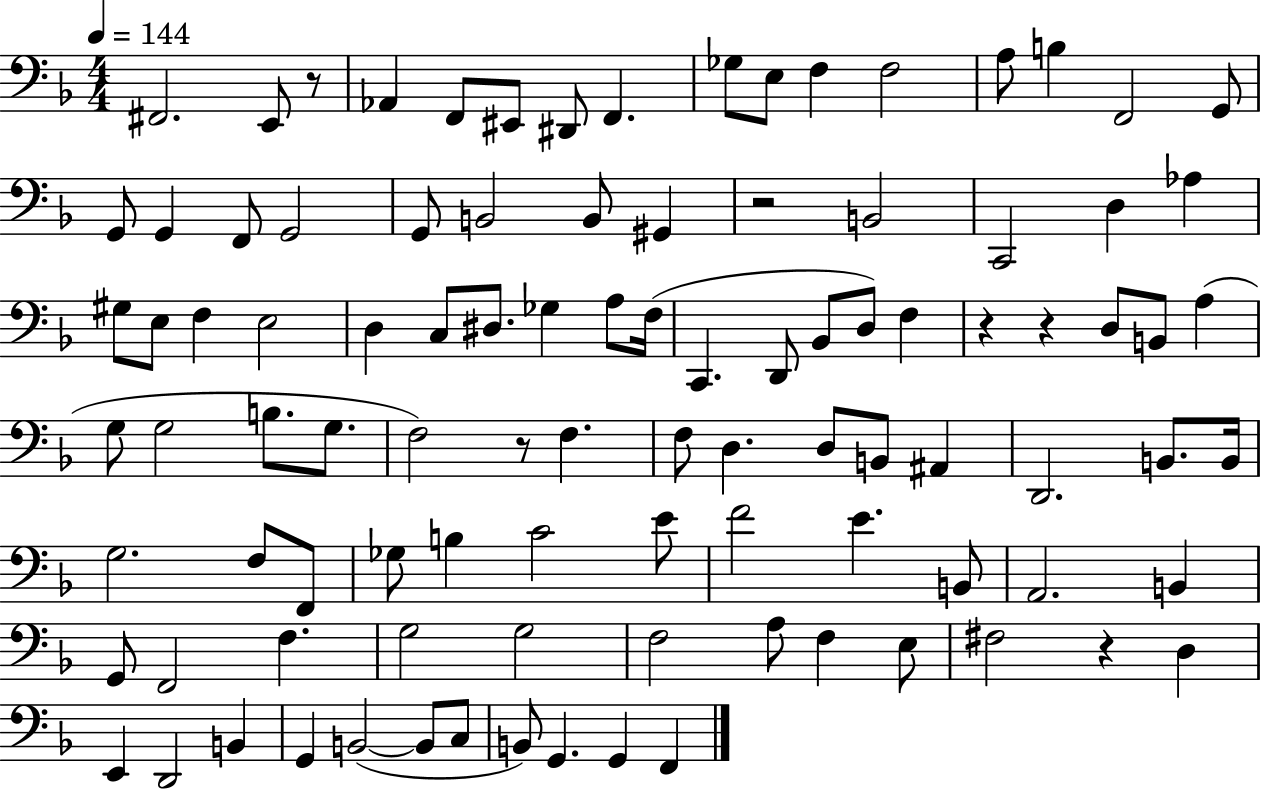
{
  \clef bass
  \numericTimeSignature
  \time 4/4
  \key f \major
  \tempo 4 = 144
  fis,2. e,8 r8 | aes,4 f,8 eis,8 dis,8 f,4. | ges8 e8 f4 f2 | a8 b4 f,2 g,8 | \break g,8 g,4 f,8 g,2 | g,8 b,2 b,8 gis,4 | r2 b,2 | c,2 d4 aes4 | \break gis8 e8 f4 e2 | d4 c8 dis8. ges4 a8 f16( | c,4. d,8 bes,8 d8) f4 | r4 r4 d8 b,8 a4( | \break g8 g2 b8. g8. | f2) r8 f4. | f8 d4. d8 b,8 ais,4 | d,2. b,8. b,16 | \break g2. f8 f,8 | ges8 b4 c'2 e'8 | f'2 e'4. b,8 | a,2. b,4 | \break g,8 f,2 f4. | g2 g2 | f2 a8 f4 e8 | fis2 r4 d4 | \break e,4 d,2 b,4 | g,4 b,2~( b,8 c8 | b,8) g,4. g,4 f,4 | \bar "|."
}